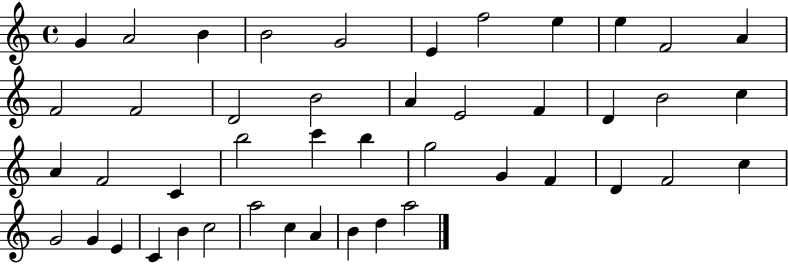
{
  \clef treble
  \time 4/4
  \defaultTimeSignature
  \key c \major
  g'4 a'2 b'4 | b'2 g'2 | e'4 f''2 e''4 | e''4 f'2 a'4 | \break f'2 f'2 | d'2 b'2 | a'4 e'2 f'4 | d'4 b'2 c''4 | \break a'4 f'2 c'4 | b''2 c'''4 b''4 | g''2 g'4 f'4 | d'4 f'2 c''4 | \break g'2 g'4 e'4 | c'4 b'4 c''2 | a''2 c''4 a'4 | b'4 d''4 a''2 | \break \bar "|."
}